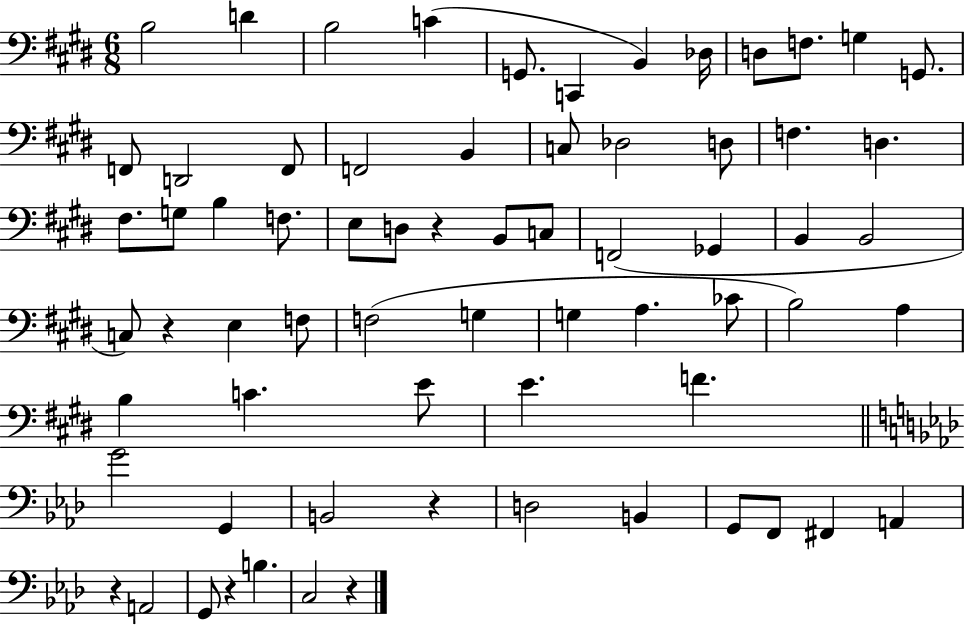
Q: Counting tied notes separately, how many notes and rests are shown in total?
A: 68